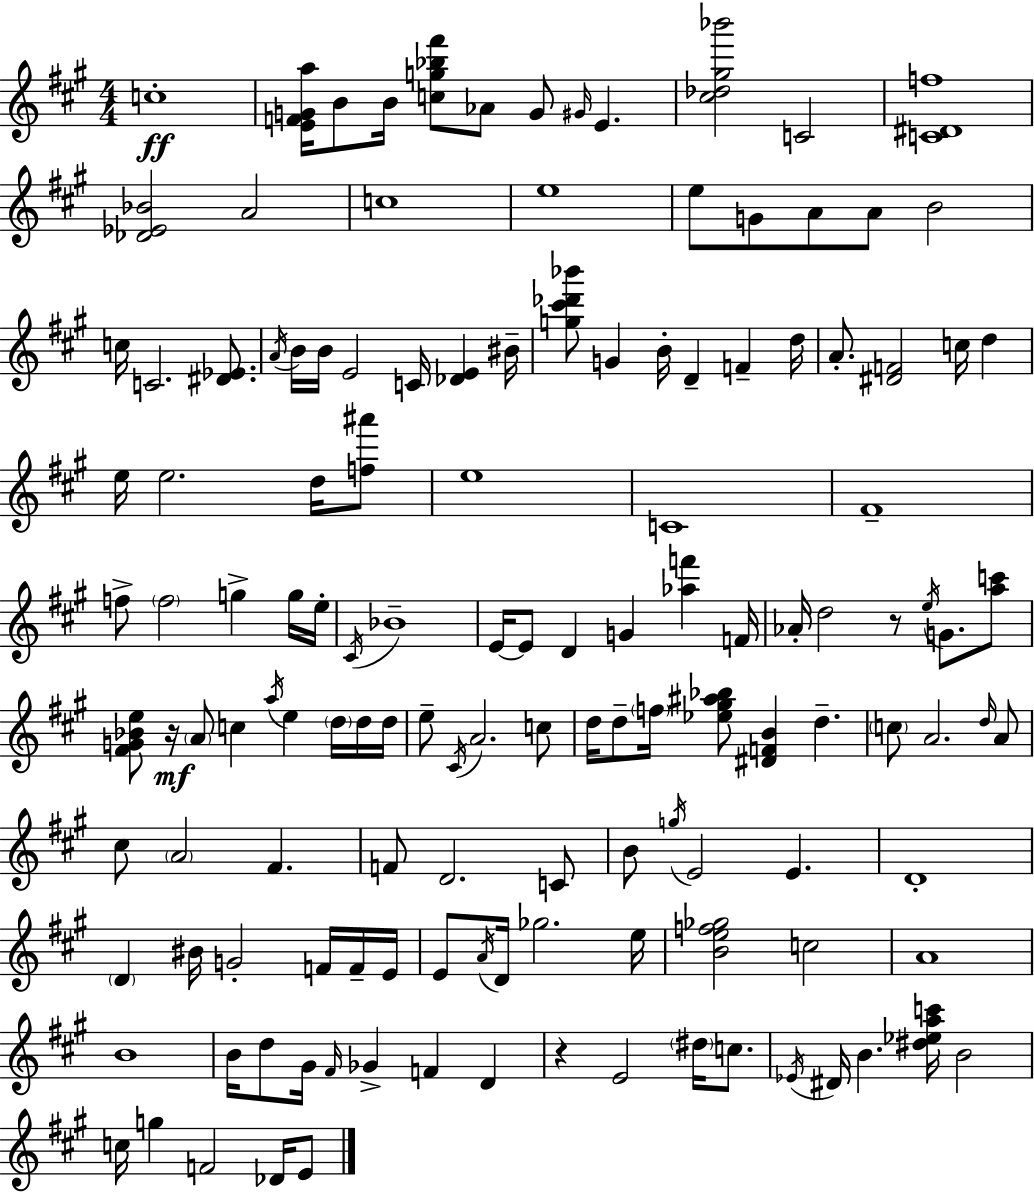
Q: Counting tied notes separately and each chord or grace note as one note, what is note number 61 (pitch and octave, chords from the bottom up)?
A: F4